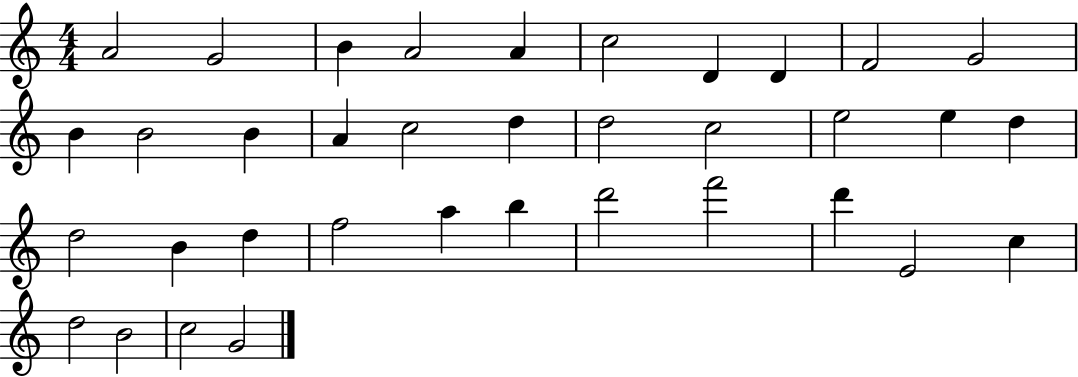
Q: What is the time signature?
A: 4/4